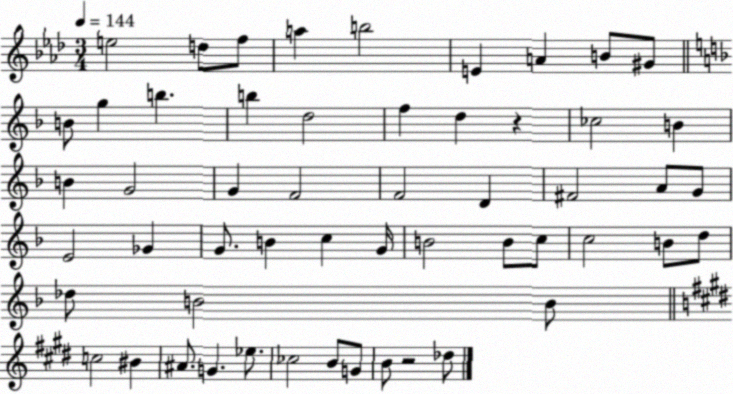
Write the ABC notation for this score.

X:1
T:
M:3/4
L:1/8
Q:1/4=144
K:Ab
=e4 =d f | =a2 =b4 | =E2 =A2 =B ^G ||
K:Dm
=B g2 =b3 | =b2 d4 | f2 d2 z2 | _c4 =B2 |
=B2 G4 | G2 F4 | F4 D2 | ^F4 A G |
E4 _G2 | G3/2 =B2 c2 G/2 | =B4 =B c | c4 =B d |
_d =B4 =B ||
K:E
=c4 ^B2 | ^A3/2 =G3 _e3/2 | _c4 B =G | B z4 _d |]